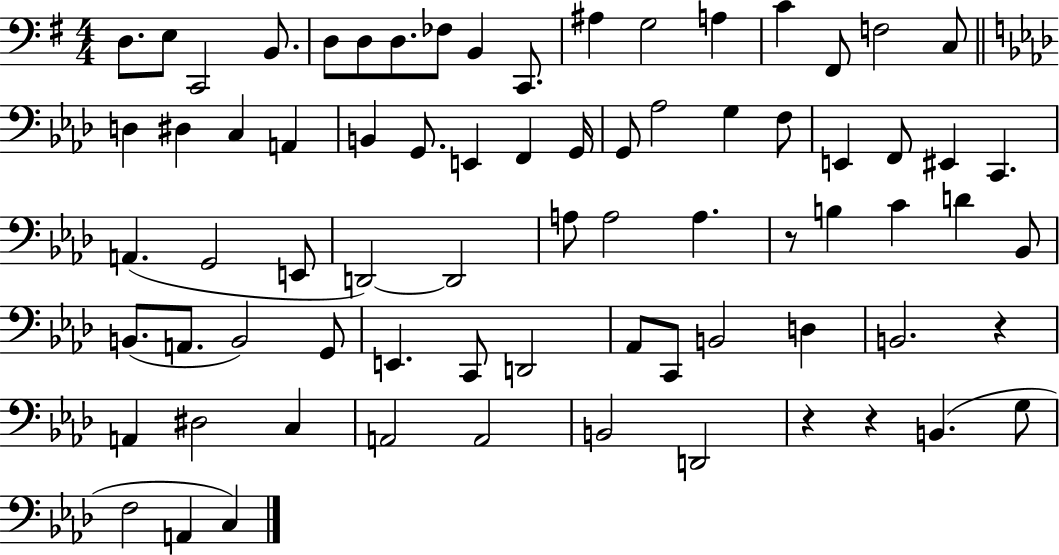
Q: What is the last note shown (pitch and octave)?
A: C3